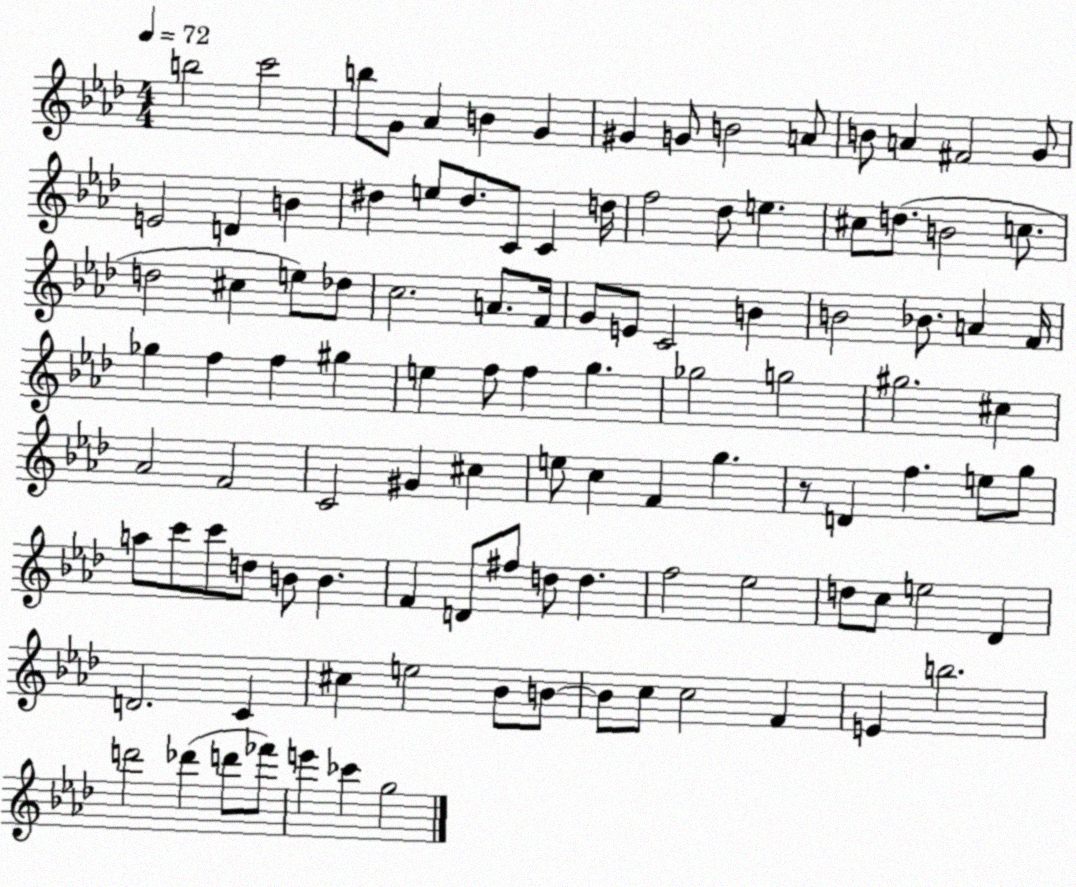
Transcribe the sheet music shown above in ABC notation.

X:1
T:
M:4/4
L:1/8
Q:1/4=72
K:Ab
=b4 c'4 | =b G A2 =B2 G2 | ^G2 =G =B4 =A | =B =A2 ^F4 G |
=E4 =D2 =B2 | ^d2 =e ^d3/2 C C2 =d/2 | f4 d =e3 | ^c (=d3/2 =B4 =c3/2 |
=d4 ^c2 =e) _d | c6 =A3/2 F/2 | G =E C4 =B2 | =B4 _B3/2 =A2 F/2 |
_g2 f2 f2 ^g2 | =e2 f f2 g3 | _g4 =g4 | ^g6 ^c2 |
A4 F4 | C4 ^G2 ^c2 | =e c2 F2 g3 | z =D2 f3 =e g |
=a c' c' =d =B =B3 | F2 =D ^f =d =d3 | f4 e4 | =d c =e4 _D2 |
=D6 C2 | ^c2 =e4 B =B- | =B c c4 F2 | =E2 =b6 |
=d'4 (_d'2 =d' _f') | =e'2 _c'2 g4 |]